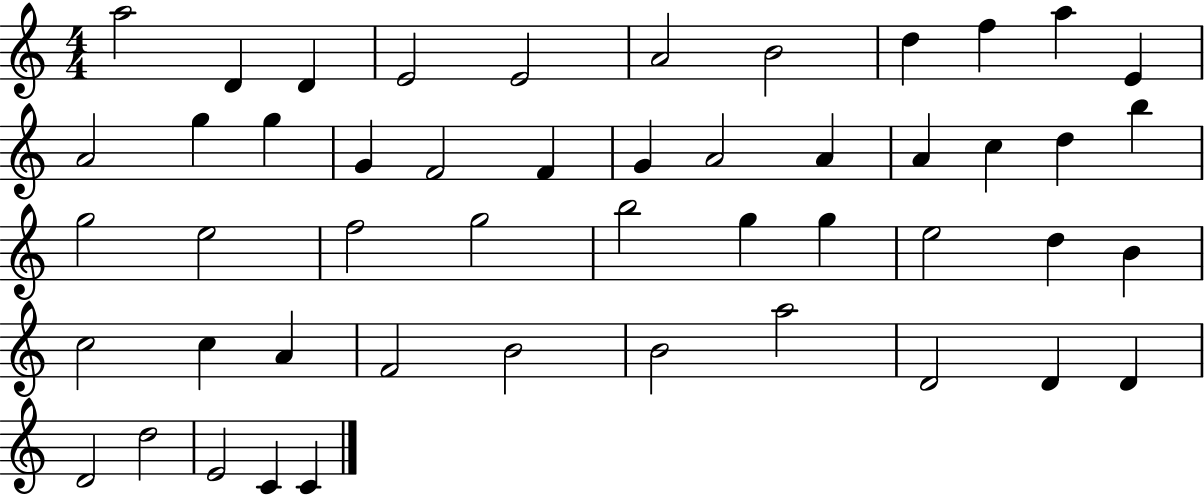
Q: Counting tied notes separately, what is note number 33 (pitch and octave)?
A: D5